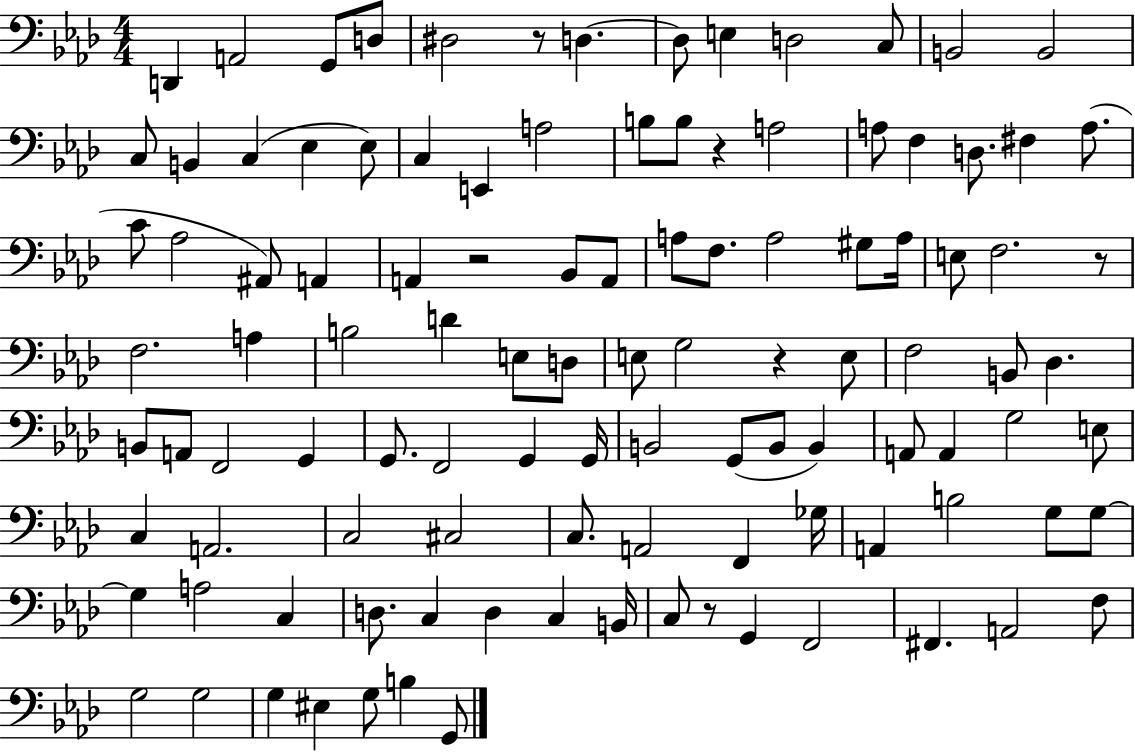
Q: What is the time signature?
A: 4/4